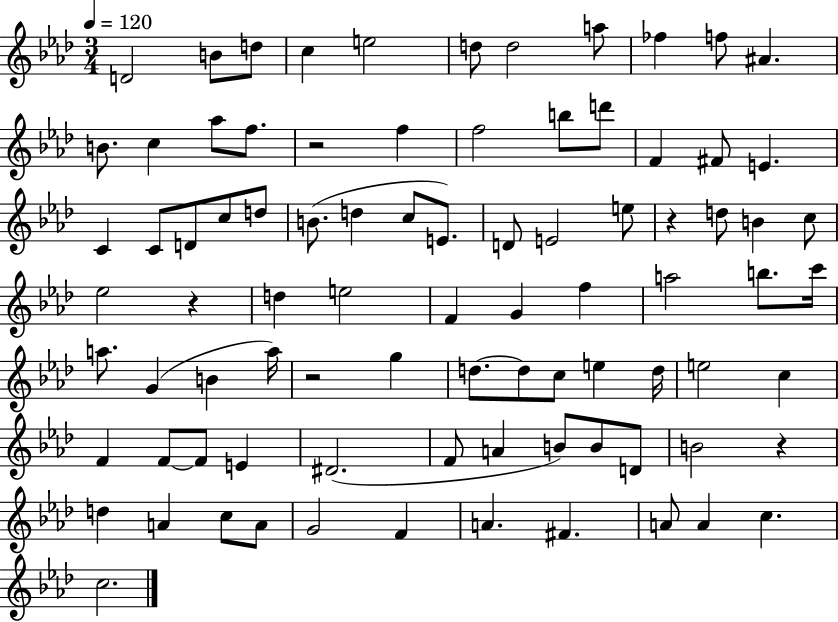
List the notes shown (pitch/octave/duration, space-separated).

D4/h B4/e D5/e C5/q E5/h D5/e D5/h A5/e Fb5/q F5/e A#4/q. B4/e. C5/q Ab5/e F5/e. R/h F5/q F5/h B5/e D6/e F4/q F#4/e E4/q. C4/q C4/e D4/e C5/e D5/e B4/e. D5/q C5/e E4/e. D4/e E4/h E5/e R/q D5/e B4/q C5/e Eb5/h R/q D5/q E5/h F4/q G4/q F5/q A5/h B5/e. C6/s A5/e. G4/q B4/q A5/s R/h G5/q D5/e. D5/e C5/e E5/q D5/s E5/h C5/q F4/q F4/e F4/e E4/q D#4/h. F4/e A4/q B4/e B4/e D4/e B4/h R/q D5/q A4/q C5/e A4/e G4/h F4/q A4/q. F#4/q. A4/e A4/q C5/q. C5/h.